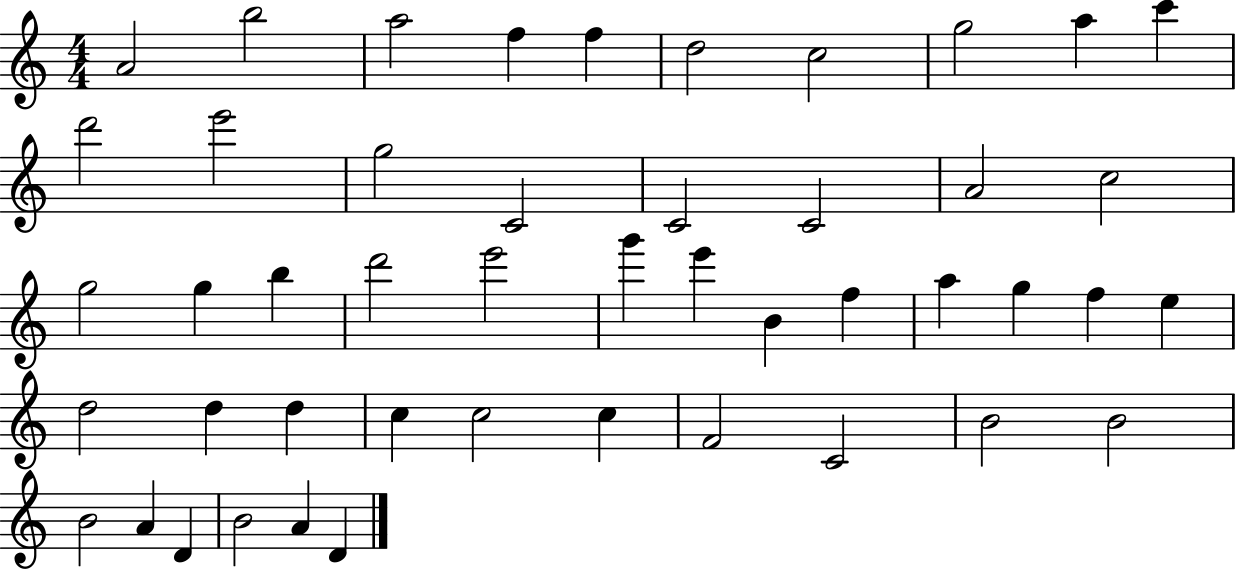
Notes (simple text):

A4/h B5/h A5/h F5/q F5/q D5/h C5/h G5/h A5/q C6/q D6/h E6/h G5/h C4/h C4/h C4/h A4/h C5/h G5/h G5/q B5/q D6/h E6/h G6/q E6/q B4/q F5/q A5/q G5/q F5/q E5/q D5/h D5/q D5/q C5/q C5/h C5/q F4/h C4/h B4/h B4/h B4/h A4/q D4/q B4/h A4/q D4/q